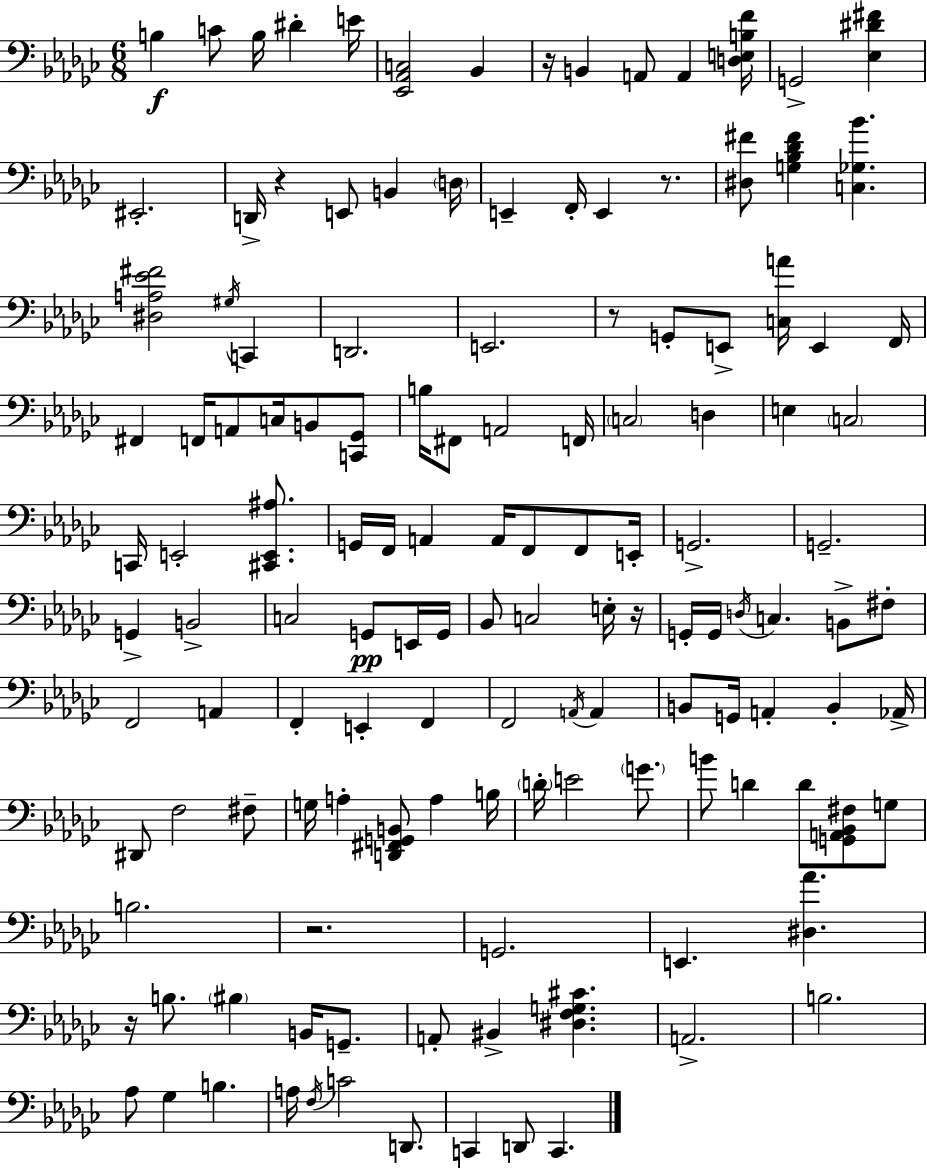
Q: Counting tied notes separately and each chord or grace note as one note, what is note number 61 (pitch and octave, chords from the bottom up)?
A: G2